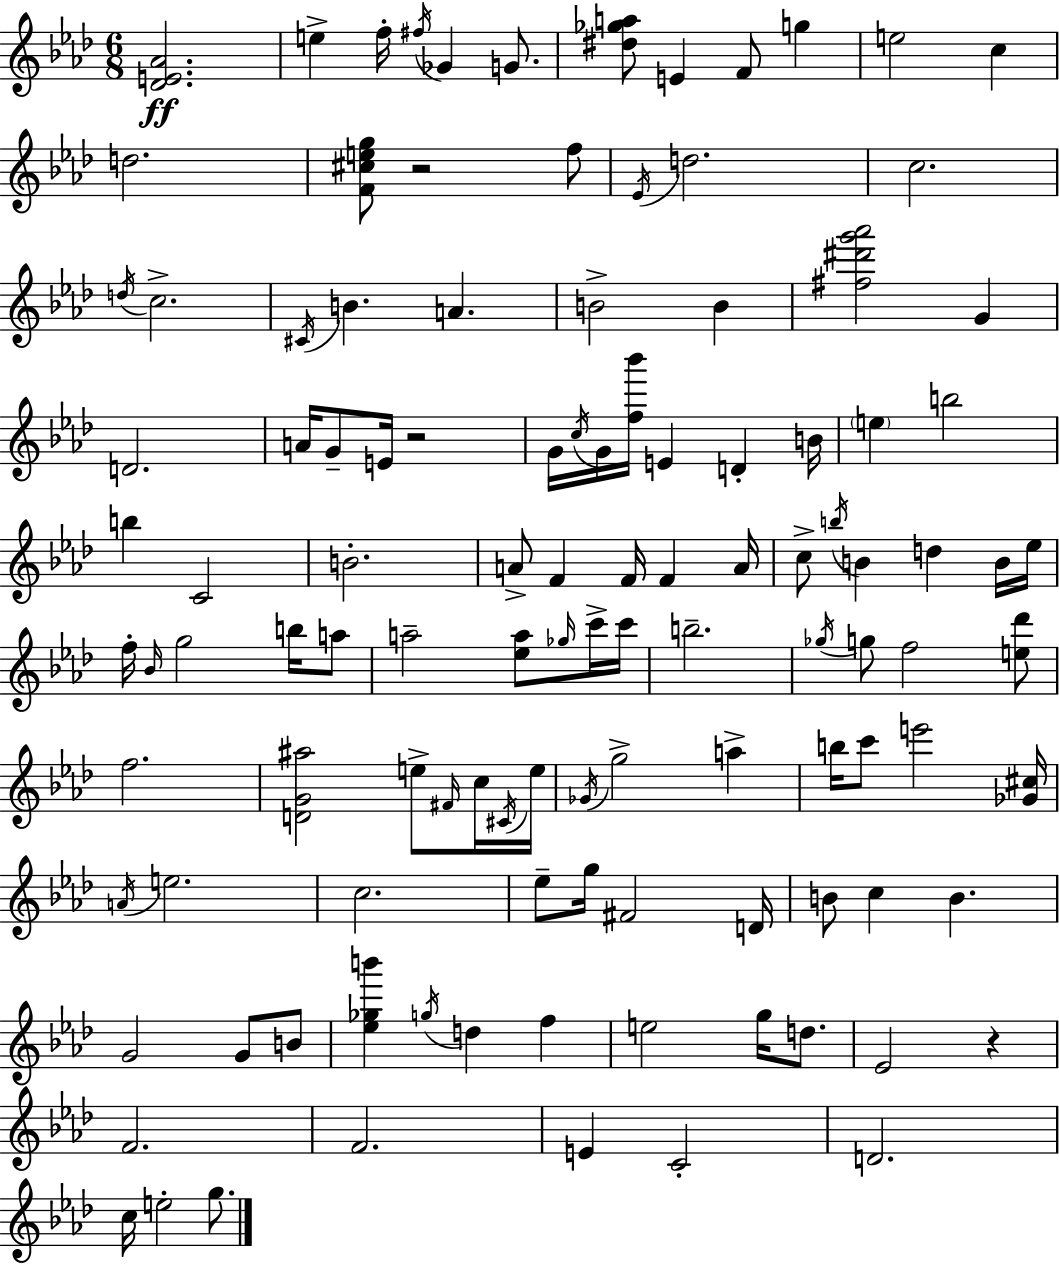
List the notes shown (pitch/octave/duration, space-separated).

[Db4,E4,Ab4]/h. E5/q F5/s {F#5/s} Gb4/q G4/e. [D#5,Gb5,A5]/e E4/q F4/e G5/q E5/h C5/q D5/h. [F4,C#5,E5,G5]/e R/h F5/e {Eb4/s} D5/h. C5/h. {D5/s} C5/h. {C#4/s} B4/q. A4/q. B4/h B4/q [F#5,D#6,G6,Ab6]/h G4/q D4/h. A4/s G4/e E4/s R/h G4/s {C5/s} G4/s [F5,Bb6]/s E4/q D4/q B4/s E5/q B5/h B5/q C4/h B4/h. A4/e F4/q F4/s F4/q A4/s C5/e {B5/s} B4/q D5/q B4/s Eb5/s F5/s {Bb4/s} G5/h B5/s A5/e A5/h [Eb5,A5]/e {Gb5/s} C6/s C6/s B5/h. {Gb5/s} G5/e F5/h [E5,Db6]/e F5/h. [D4,G4,A#5]/h E5/e {F#4/s} C5/s {C#4/s} E5/s {Gb4/s} G5/h A5/q B5/s C6/e E6/h [Gb4,C#5]/s {A4/s} E5/h. C5/h. Eb5/e G5/s F#4/h D4/s B4/e C5/q B4/q. G4/h G4/e B4/e [Eb5,Gb5,B6]/q {G5/s} D5/q F5/q E5/h G5/s D5/e. Eb4/h R/q F4/h. F4/h. E4/q C4/h D4/h. C5/s E5/h G5/e.